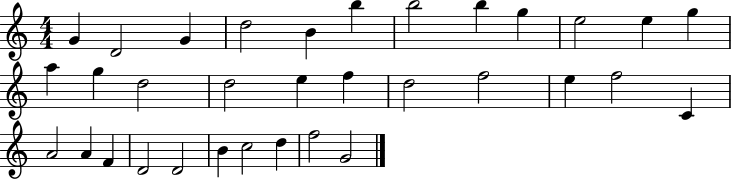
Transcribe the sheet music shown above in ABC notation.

X:1
T:
M:4/4
L:1/8
K:C
G2 D4 G2 | d4 B2 b2 | b4 b2 g2 | e4 e2 g2 |
a2 g2 d4 | d4 e2 f2 | d4 f4 | e2 f4 C2 |
A4 A2 F2 | D4 D4 | B2 c4 d2 | f4 G4 |]